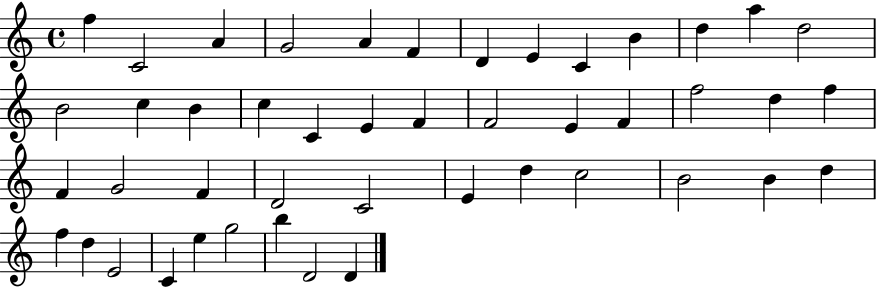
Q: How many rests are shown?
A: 0